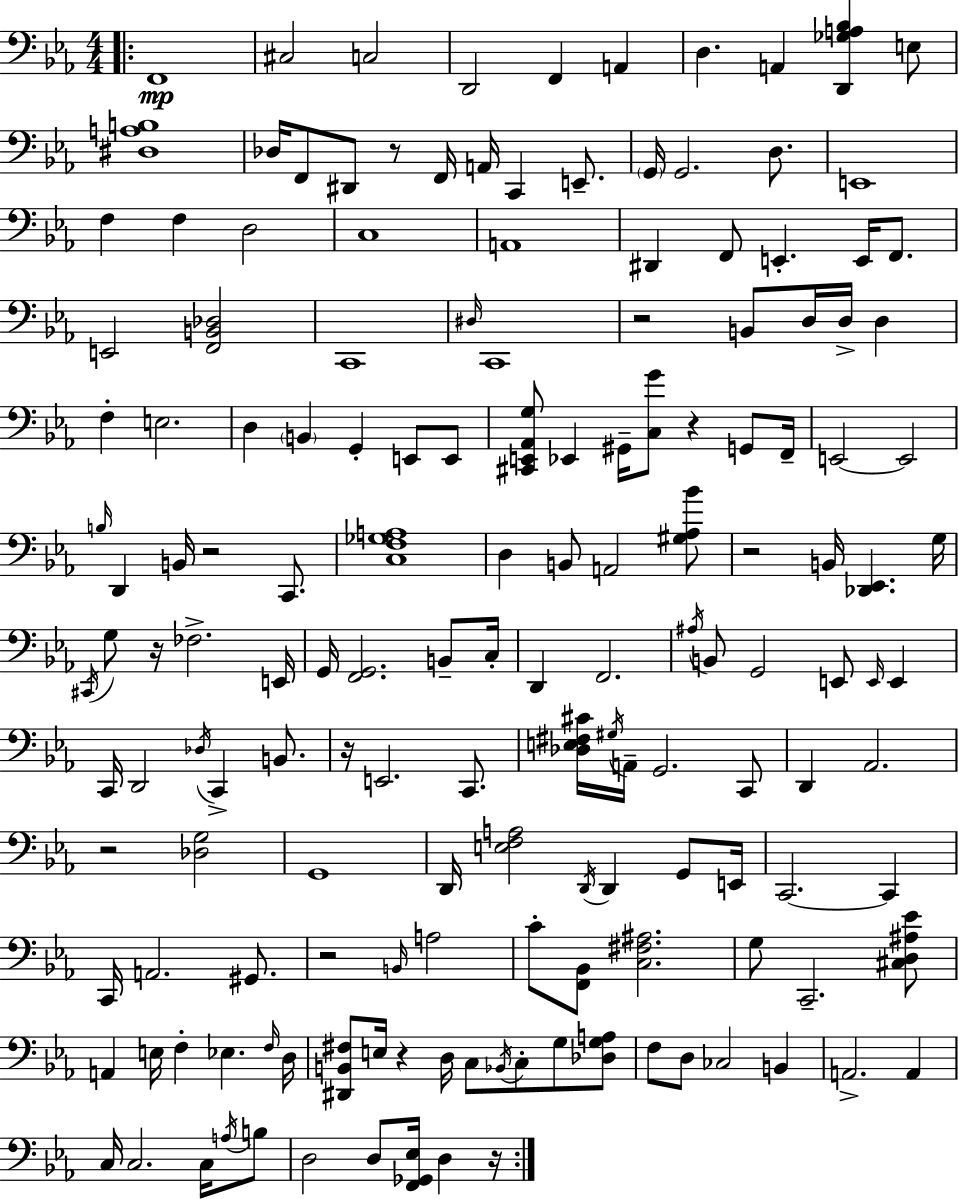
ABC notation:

X:1
T:
M:4/4
L:1/8
K:Eb clef=bass
|: !mp!F,,8 | ^C,4 =C,4 | D,,4 F,,2 =A,,2 | D,3 =A,,2 [D,,_G,=A,B,]2 =E, |
[^D,=A,=B,]8 | _D,/2 F,, ^D,, z F,,/2 =A,,/2 C,,2 !tenuto!=E,,3/2 | G,,/2 G,,6 D,3/2 | =E,,8 |
F,2 F,2 D,4 | C,8 | =A,,8 | ^D,,2 F,, .=E,,3 =E,,/2 F,,3/2 |
=E,,4 [F,,=B,,_D,]4 | C,,8 | {^D,/2} C,,8 | z4 =B,, D,/2 !accent!D,/2 D,2 |
.F,2 =E,6 | D,2 =B,,2 .G,,2 =E,, =E,, | [^C,,=E,,A,,G,] _E,,2 !tenuto!^G,,/2 [=C,=G] z2 =G,, !tenuto!F,,/2 | =E,,4- =E,,4 |
{=B,/2} D,,2 =B,,/2 z4 C,,3/2 | [C,F,_G,=A,]8 | D,2 =B,, =A,,4 [^G,_A,_B] | z4 =B,,/2 [_D,,E,,]3 G,/2 |
{/^C,,/2} G, z/2 !accent!_F,6 =E,,/2 | G,,/2 [F,,G,,]6 !tenuto!=B,, .C,/2 | D,,2 F,,6 | {/^A,/2} =B,, G,,4 =E,, {=E,,/2} =E,,2 |
C,,/2 D,,4 {/_D,/2} !accent!C,,2 =B,,3/2 | z/2 =E,,6 C,,3/2 | [_D,=E,^F,^C]/2 {/^G,/2} !tenuto!=A,,/2 =G,,6 =C,, | D,,2 A,,6 |
z4 [_D,G,]4 | G,,8 | D,,/2 [=E,F,=A,]4 {/D,,/2} D,,2 G,, =E,,/2 | C,,6- C,,2 |
C,,/2 =A,,6 ^G,,3/2 | z4 {=B,,/2} =A,4 | .C [F,,B,,] [C,^F,^A,]6 | G, !tenuto!C,,6 [^C,D,^A,E] |
=A,,2 =E,/2 .F,2 _E,3 {F,/2} D,/2 | [^D,,=B,,^F,] =E,/2 z2 =D,/2 C, {/_B,,/2} .C, G, [_D,G,=A,] | F, D, _C,4 =B,,2 | !accent!=A,,6 =A,,2 |
C,/2 C,6 C,/2 {/=A,/2} =B, | D,4 D, [F,,_G,,E,]/2 D,2 z/2 :|